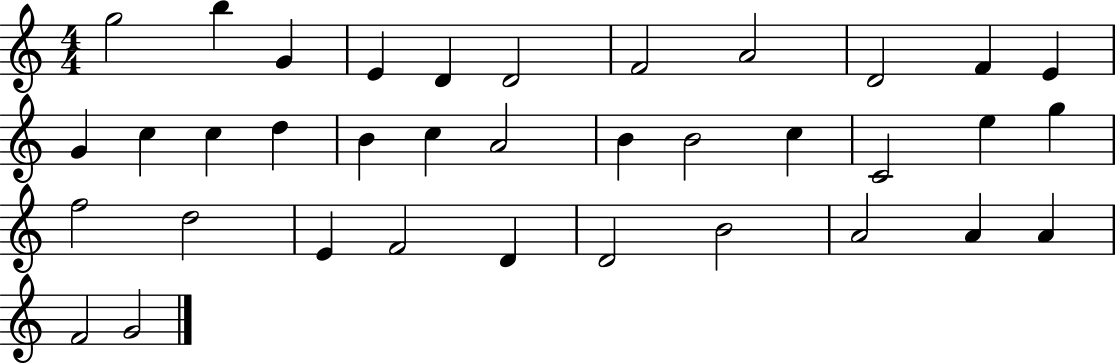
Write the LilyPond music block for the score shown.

{
  \clef treble
  \numericTimeSignature
  \time 4/4
  \key c \major
  g''2 b''4 g'4 | e'4 d'4 d'2 | f'2 a'2 | d'2 f'4 e'4 | \break g'4 c''4 c''4 d''4 | b'4 c''4 a'2 | b'4 b'2 c''4 | c'2 e''4 g''4 | \break f''2 d''2 | e'4 f'2 d'4 | d'2 b'2 | a'2 a'4 a'4 | \break f'2 g'2 | \bar "|."
}